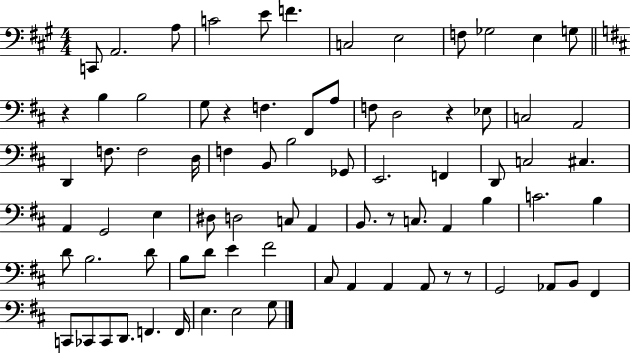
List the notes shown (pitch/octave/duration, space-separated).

C2/e A2/h. A3/e C4/h E4/e F4/q. C3/h E3/h F3/e Gb3/h E3/q G3/e R/q B3/q B3/h G3/e R/q F3/q. F#2/e A3/e F3/e D3/h R/q Eb3/e C3/h A2/h D2/q F3/e. F3/h D3/s F3/q B2/e B3/h Gb2/e E2/h. F2/q D2/e C3/h C#3/q. A2/q G2/h E3/q D#3/e D3/h C3/e A2/q B2/e. R/e C3/e. A2/q B3/q C4/h. B3/q D4/e B3/h. D4/e B3/e D4/e E4/q F#4/h C#3/e A2/q A2/q A2/e R/e R/e G2/h Ab2/e B2/e F#2/q C2/e Cb2/e Cb2/e D2/e. F2/q. F2/s E3/q. E3/h G3/e